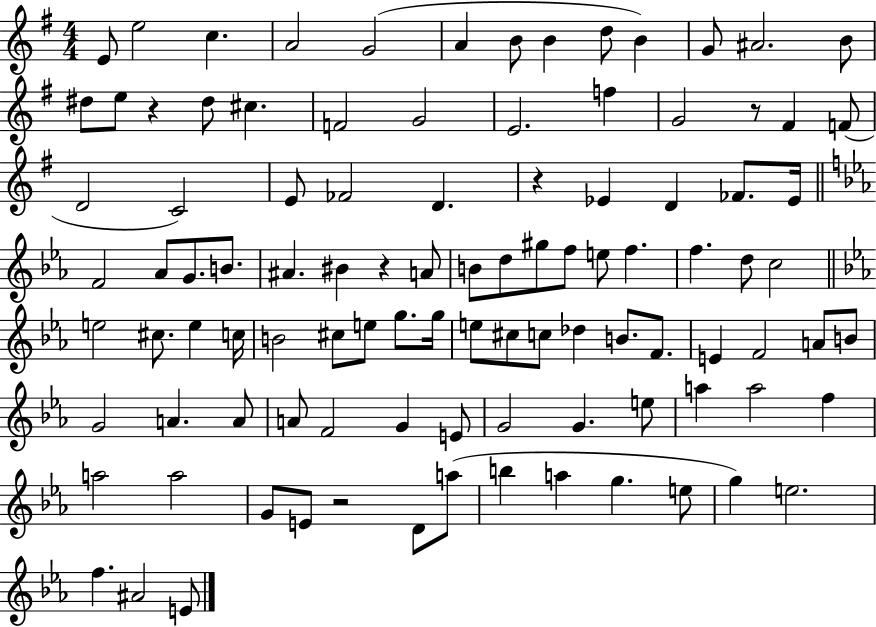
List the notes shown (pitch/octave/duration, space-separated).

E4/e E5/h C5/q. A4/h G4/h A4/q B4/e B4/q D5/e B4/q G4/e A#4/h. B4/e D#5/e E5/e R/q D#5/e C#5/q. F4/h G4/h E4/h. F5/q G4/h R/e F#4/q F4/e D4/h C4/h E4/e Fb4/h D4/q. R/q Eb4/q D4/q Fb4/e. Eb4/s F4/h Ab4/e G4/e. B4/e. A#4/q. B#4/q R/q A4/e B4/e D5/e G#5/e F5/e E5/e F5/q. F5/q. D5/e C5/h E5/h C#5/e. E5/q C5/s B4/h C#5/e E5/e G5/e. G5/s E5/e C#5/e C5/e Db5/q B4/e. F4/e. E4/q F4/h A4/e B4/e G4/h A4/q. A4/e A4/e F4/h G4/q E4/e G4/h G4/q. E5/e A5/q A5/h F5/q A5/h A5/h G4/e E4/e R/h D4/e A5/e B5/q A5/q G5/q. E5/e G5/q E5/h. F5/q. A#4/h E4/e